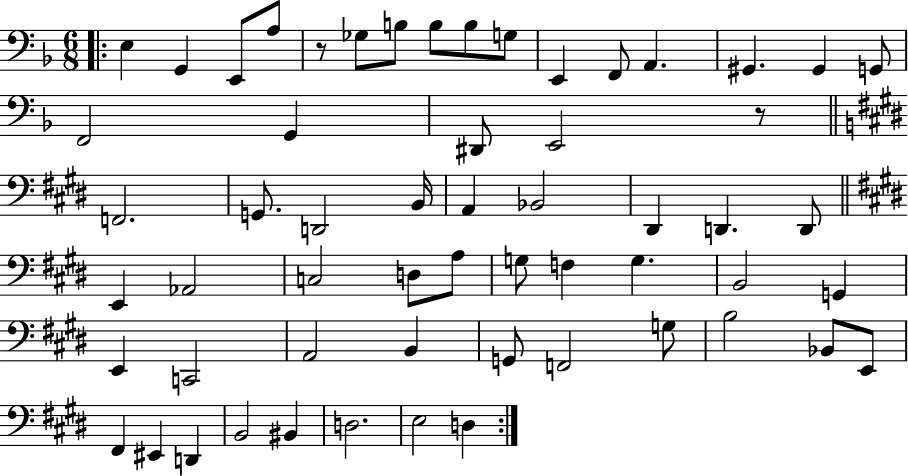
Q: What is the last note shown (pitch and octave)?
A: D3